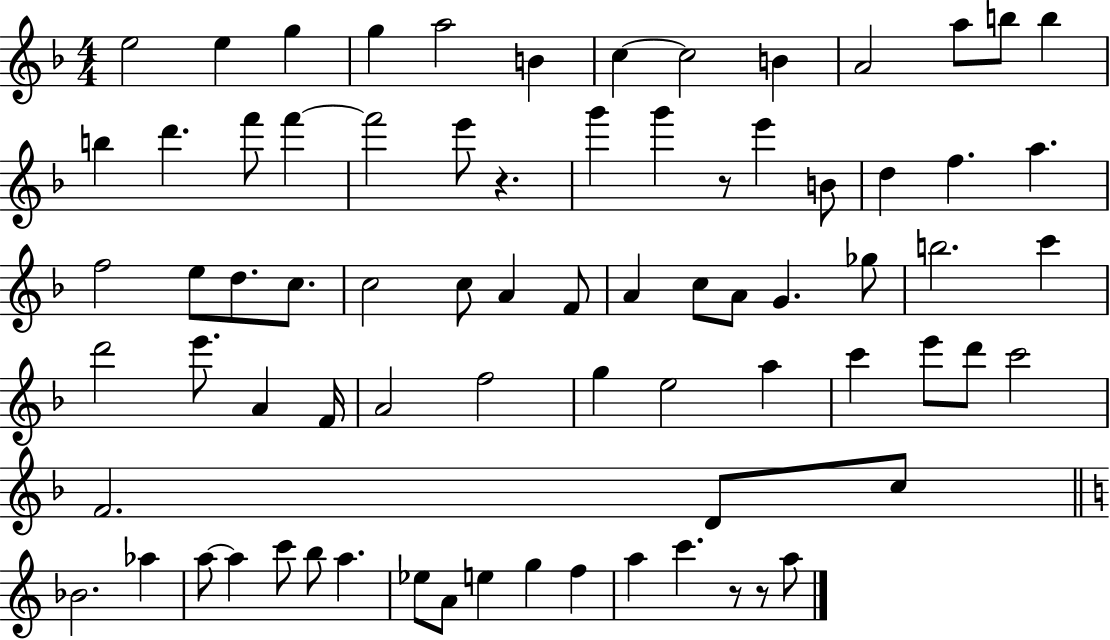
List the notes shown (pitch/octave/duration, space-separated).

E5/h E5/q G5/q G5/q A5/h B4/q C5/q C5/h B4/q A4/h A5/e B5/e B5/q B5/q D6/q. F6/e F6/q F6/h E6/e R/q. G6/q G6/q R/e E6/q B4/e D5/q F5/q. A5/q. F5/h E5/e D5/e. C5/e. C5/h C5/e A4/q F4/e A4/q C5/e A4/e G4/q. Gb5/e B5/h. C6/q D6/h E6/e. A4/q F4/s A4/h F5/h G5/q E5/h A5/q C6/q E6/e D6/e C6/h F4/h. D4/e C5/e Bb4/h. Ab5/q A5/e A5/q C6/e B5/e A5/q. Eb5/e A4/e E5/q G5/q F5/q A5/q C6/q. R/e R/e A5/e